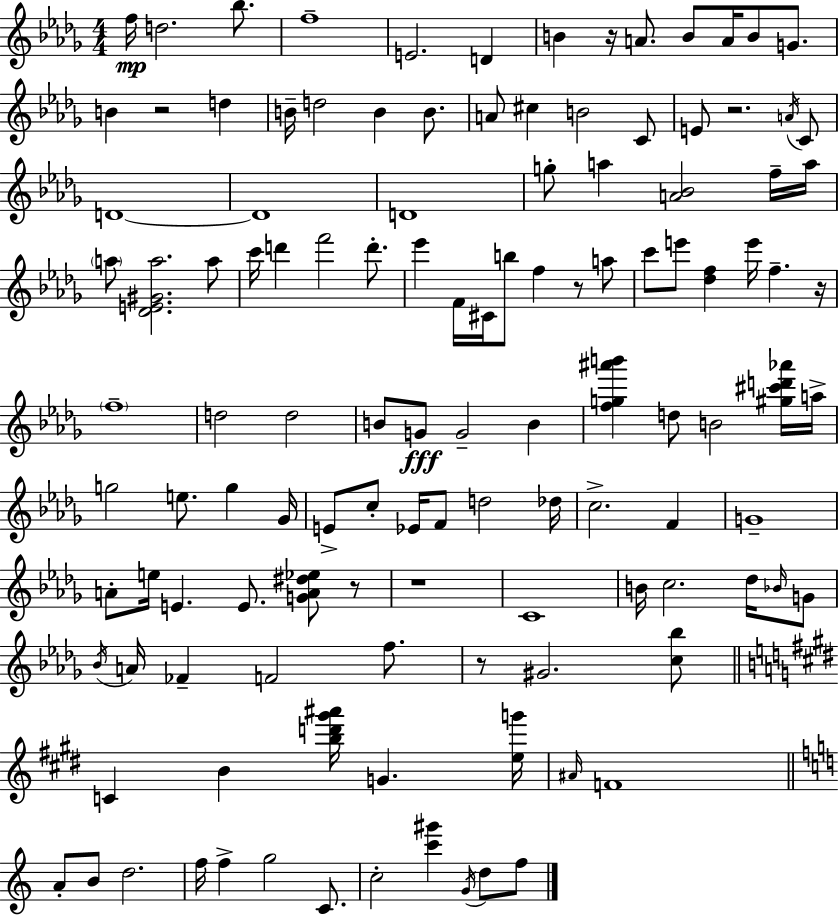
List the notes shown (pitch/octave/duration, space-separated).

F5/s D5/h. Bb5/e. F5/w E4/h. D4/q B4/q R/s A4/e. B4/e A4/s B4/e G4/e. B4/q R/h D5/q B4/s D5/h B4/q B4/e. A4/e C#5/q B4/h C4/e E4/e R/h. {A4/s} C4/e D4/w D4/w D4/w G5/e A5/q [A4,Bb4]/h F5/s A5/s A5/e [Db4,E4,G#4,A5]/h. A5/e C6/s D6/q F6/h D6/e. Eb6/q F4/s C#4/s B5/e F5/q R/e A5/e C6/e E6/e [Db5,F5]/q E6/s F5/q. R/s F5/w D5/h D5/h B4/e G4/e G4/h B4/q [F5,G5,A#6,B6]/q D5/e B4/h [G#5,C#6,D6,Ab6]/s A5/s G5/h E5/e. G5/q Gb4/s E4/e C5/e Eb4/s F4/e D5/h Db5/s C5/h. F4/q G4/w A4/e E5/s E4/q. E4/e. [G4,A4,D#5,Eb5]/e R/e R/w C4/w B4/s C5/h. Db5/s {Bb4/s} G4/e {Bb4/s} A4/s Fb4/q F4/h F5/e. R/e G#4/h. [C5,Bb5]/e C4/q B4/q [B5,D6,G#6,A#6]/s G4/q. [E5,G6]/s {A#4/s} F4/w A4/e B4/e D5/h. F5/s F5/q G5/h C4/e. C5/h [C6,G#6]/q {G4/s} D5/e F5/e